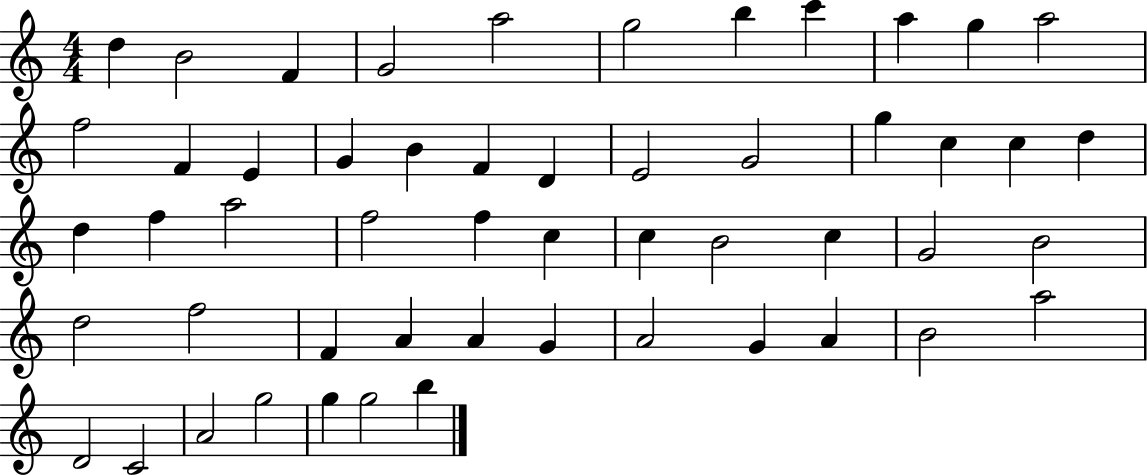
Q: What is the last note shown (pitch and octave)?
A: B5